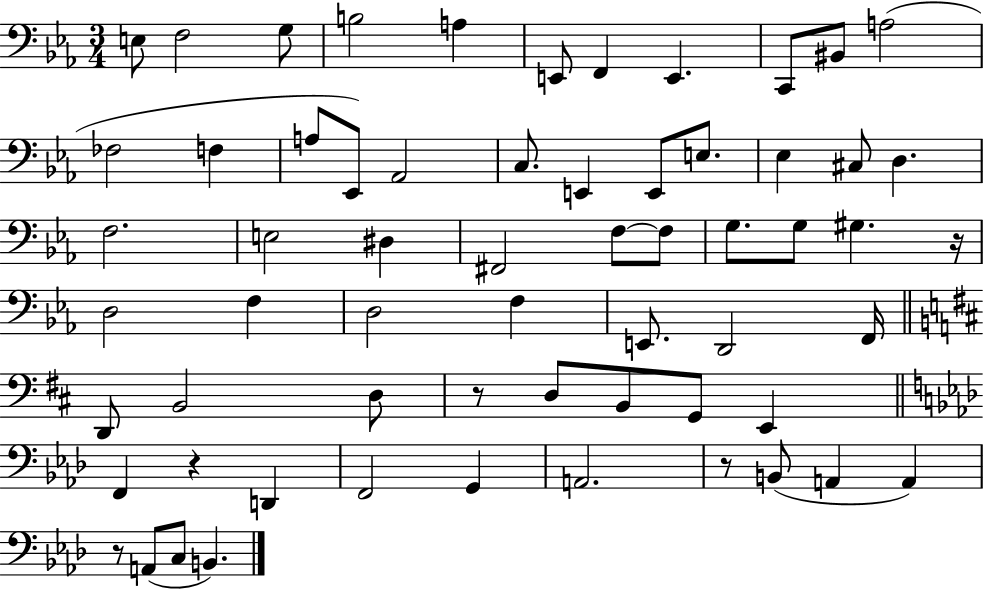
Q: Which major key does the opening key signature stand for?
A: Eb major